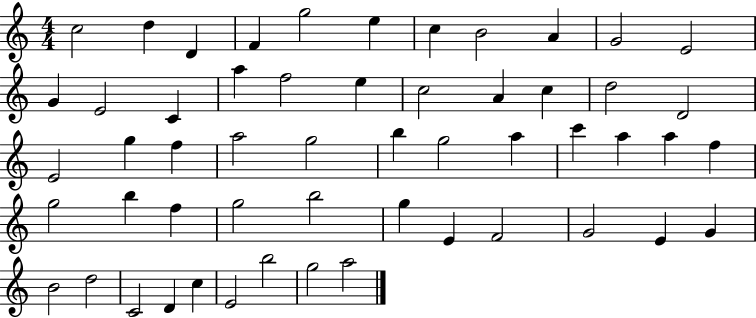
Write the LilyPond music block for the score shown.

{
  \clef treble
  \numericTimeSignature
  \time 4/4
  \key c \major
  c''2 d''4 d'4 | f'4 g''2 e''4 | c''4 b'2 a'4 | g'2 e'2 | \break g'4 e'2 c'4 | a''4 f''2 e''4 | c''2 a'4 c''4 | d''2 d'2 | \break e'2 g''4 f''4 | a''2 g''2 | b''4 g''2 a''4 | c'''4 a''4 a''4 f''4 | \break g''2 b''4 f''4 | g''2 b''2 | g''4 e'4 f'2 | g'2 e'4 g'4 | \break b'2 d''2 | c'2 d'4 c''4 | e'2 b''2 | g''2 a''2 | \break \bar "|."
}